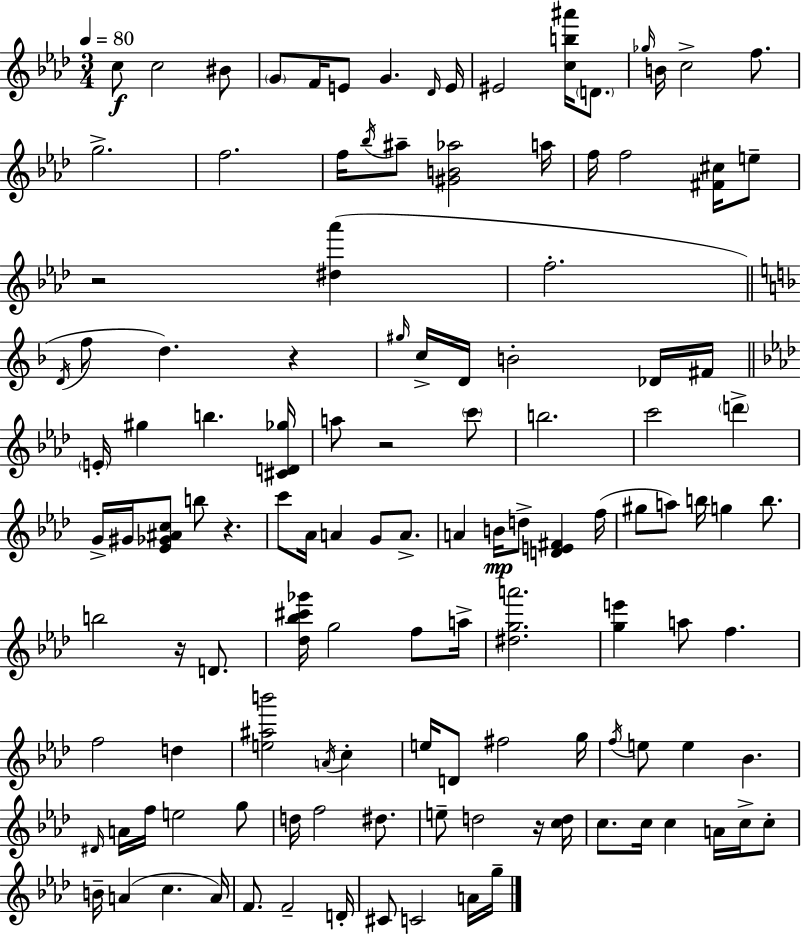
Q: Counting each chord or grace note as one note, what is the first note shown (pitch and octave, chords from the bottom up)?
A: C5